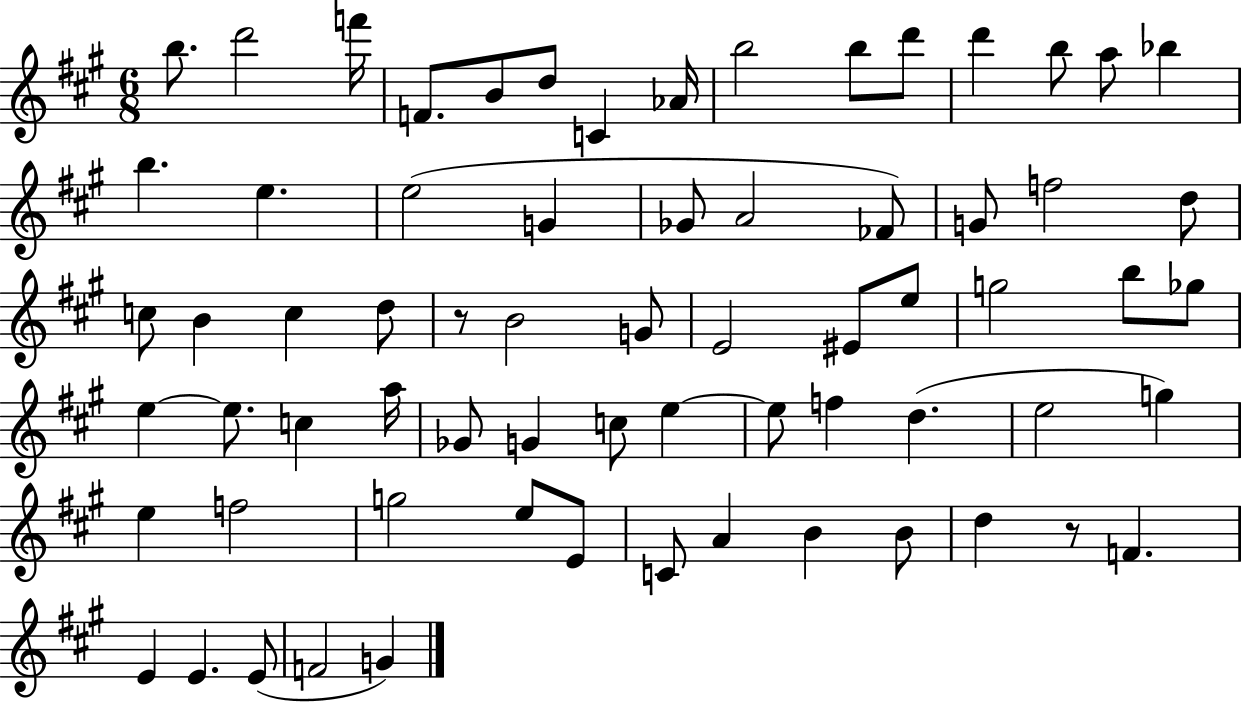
{
  \clef treble
  \numericTimeSignature
  \time 6/8
  \key a \major
  b''8. d'''2 f'''16 | f'8. b'8 d''8 c'4 aes'16 | b''2 b''8 d'''8 | d'''4 b''8 a''8 bes''4 | \break b''4. e''4. | e''2( g'4 | ges'8 a'2 fes'8) | g'8 f''2 d''8 | \break c''8 b'4 c''4 d''8 | r8 b'2 g'8 | e'2 eis'8 e''8 | g''2 b''8 ges''8 | \break e''4~ e''8. c''4 a''16 | ges'8 g'4 c''8 e''4~ | e''8 f''4 d''4.( | e''2 g''4) | \break e''4 f''2 | g''2 e''8 e'8 | c'8 a'4 b'4 b'8 | d''4 r8 f'4. | \break e'4 e'4. e'8( | f'2 g'4) | \bar "|."
}